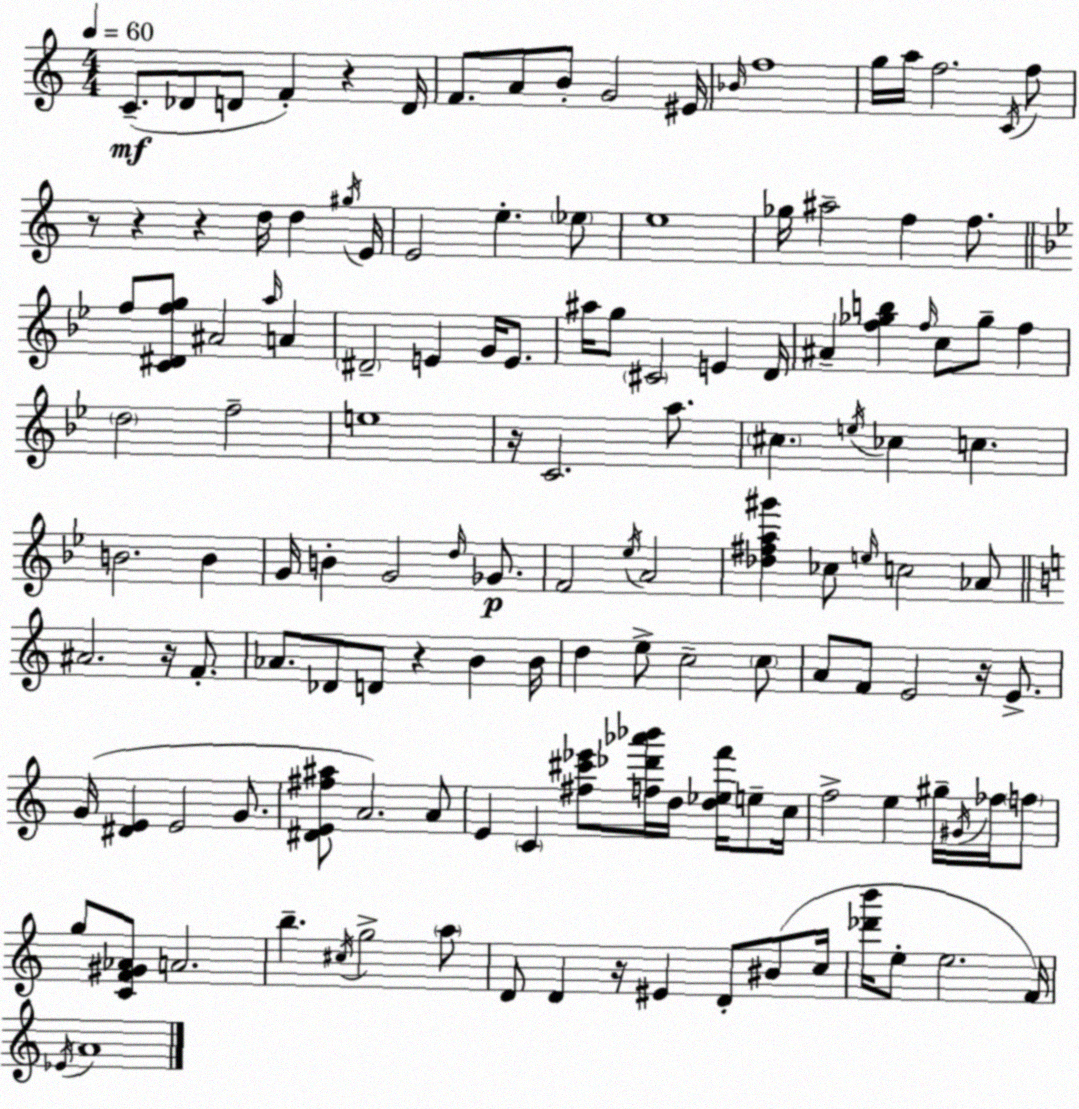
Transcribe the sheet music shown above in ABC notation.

X:1
T:
M:4/4
L:1/8
Q:1/4=60
K:Am
(!mf!!tenuto!C3/2 _D =D .F2) z2 =D/2 | F3/2 A .B G4 ^E/2 | {_B/2} f8 | g/2 a/2 f6 {/C/2} f |
z z2 z2 d/2 d2 {/^g/2} E/2 | E4 .e3 _e | e8 | _g/2 !tenuto!^a4 f2 f3/2 ||
K:Gm
f [C^Dfg] ^A4 {=a/2} =A2 | !tenuto!^D4 =E2 G/2 =E3/2 | ^a/2 g ^C4 =E2 D/2 | !tenuto!^A2 [f_g=b]2 {f/2} c !tenuto!_g f2 |
d4 !tenuto!f4 | =e8 | z/2 C6 a3/2 | ^c3 {/=e/2} _c2 =c3 |
=B6 =B2 | G/2 .=B2 G4 {d/2} !p!_G3/2 | F4 {/e/2} A4 | [_d^fa^g']2 _c {=e/2} =c4 _A ||
K:Am
^A6 z/2 .F3/2 | _A3/2 _D =D z2 B2 B/2 | d2 !accent!e !tenuto!c4 c | A F E4 z/2 !accent!E3/2 |
(G/2 [^DE]2 E4 G3/2 | [^DE^f^a] =A6) =A | E2 C2 [^f^c'_e'] [=f_d'_a'_b']/2 =d/2 [=d_e=f']/2 !tenuto!=e =c/2 | !accent!f4 e2 !tenuto!^g/2 {/^G/2} _f/2 =f |
g [CF^G_A] =A6 | !tenuto!b3 {/^c/2} !accent!g4 a | D D2 z/2 ^E2 .D (^B c/2 | [_d'b']/2 .e e6 F/2) |
{/_E/2} A8 |]